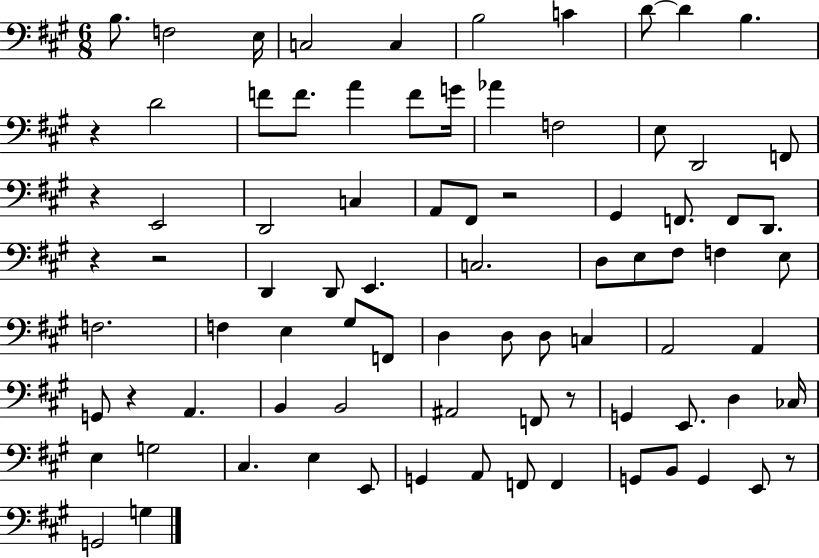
{
  \clef bass
  \numericTimeSignature
  \time 6/8
  \key a \major
  b8. f2 e16 | c2 c4 | b2 c'4 | d'8~ d'4 b4. | \break r4 d'2 | f'8 f'8. a'4 f'8 g'16 | aes'4 f2 | e8 d,2 f,8 | \break r4 e,2 | d,2 c4 | a,8 fis,8 r2 | gis,4 f,8. f,8 d,8. | \break r4 r2 | d,4 d,8 e,4. | c2. | d8 e8 fis8 f4 e8 | \break f2. | f4 e4 gis8 f,8 | d4 d8 d8 c4 | a,2 a,4 | \break g,8 r4 a,4. | b,4 b,2 | ais,2 f,8 r8 | g,4 e,8. d4 ces16 | \break e4 g2 | cis4. e4 e,8 | g,4 a,8 f,8 f,4 | g,8 b,8 g,4 e,8 r8 | \break g,2 g4 | \bar "|."
}